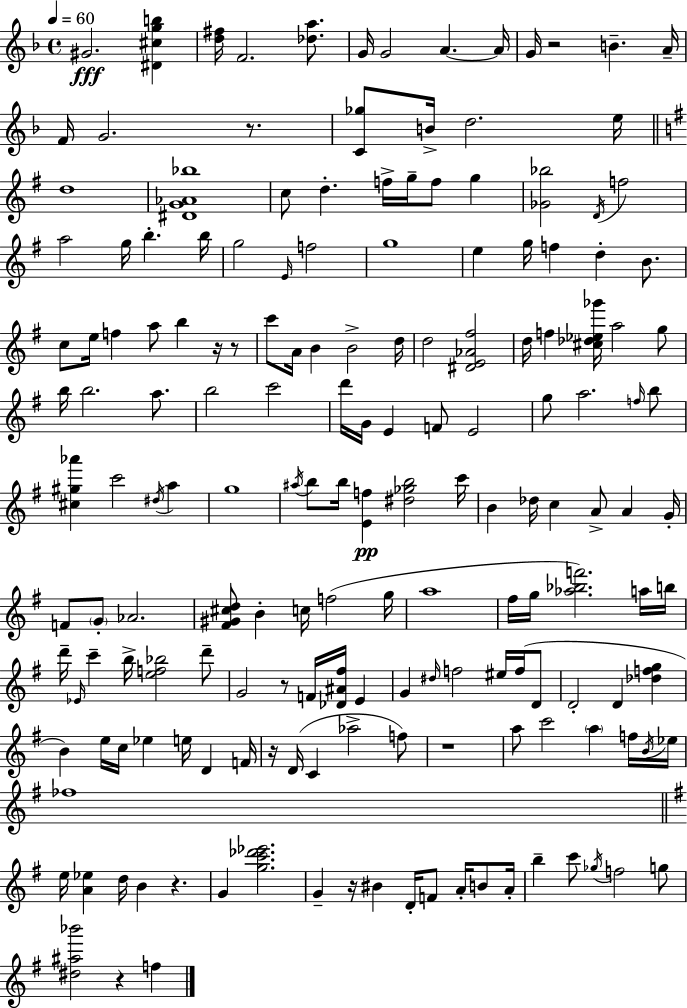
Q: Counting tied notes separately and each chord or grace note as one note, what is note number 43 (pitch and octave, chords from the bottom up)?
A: C5